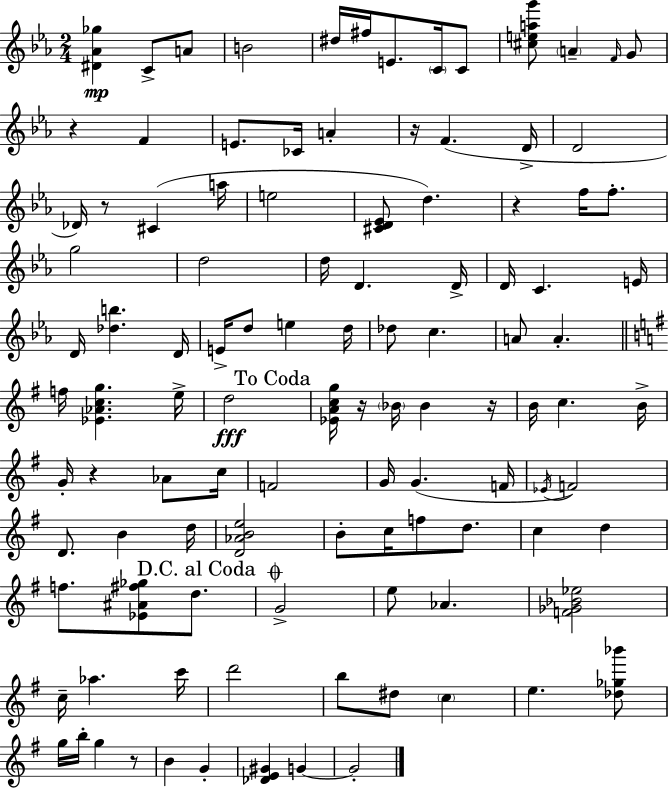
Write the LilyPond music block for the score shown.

{
  \clef treble
  \numericTimeSignature
  \time 2/4
  \key c \minor
  <dis' aes' ges''>4\mp c'8-> a'8 | b'2 | dis''16 fis''16 e'8. \parenthesize c'16 c'8 | <cis'' e'' a'' g'''>8 \parenthesize a'4-- \grace { f'16 } g'8 | \break r4 f'4 | e'8. ces'16 a'4-. | r16 f'4.( d'16-> | d'2 | \break des'16) r8 cis'4( a''16 | e''2 | <cis' d' ees'>8 d''4.) | r4 f''16 f''8.-. | \break g''2 | d''2 | d''16 d'4. d'16-> | d'16 c'4. e'16 | \break d'16 <des'' b''>4. d'16 | e'16-> d''8 e''4 d''16 | des''8 c''4. | a'8 a'4.-. | \break \bar "||" \break \key e \minor f''16 <ees' aes' c'' g''>4. e''16-> | d''2\fff | \once \override Score.RehearsalMark.break-visibility = #begin-of-line-invisible \once \override Score.RehearsalMark.self-alignment-X = #RIGHT \mark "To Coda" <ees' a' c'' g''>16 r16 \parenthesize bes'16 bes'4 r16 | b'16 c''4. b'16-> | \break g'16-. r4 aes'8 c''16 | f'2 | g'16 g'4.( f'16 | \acciaccatura { ees'16 } f'2) | \break d'8. b'4 d''16 | <d' aes' b' e''>2 | b'8-. c''16 f''8 d''8. | c''4 d''4 | \break f''8. <ees' ais' fis'' ges''>8 d''8. | \once \override Score.RehearsalMark.break-visibility = #begin-of-line-invisible \once \override Score.RehearsalMark.self-alignment-X = #RIGHT \mark "D.C. al Coda" <>^\markup { \musicglyph "scripts.coda" } g'2-> | e''8 aes'4. | <f' ges' bes' ees''>2 | \break c''16-- aes''4. c'''16 | d'''2 | b''8 dis''8 \parenthesize c''4 | e''4. <des'' ges'' bes'''>8 | \break g''16 b''16-. g''4 r8 | b'4 g'4-. | <des' e' gis'>4 g'4~ | g'2-. | \break \bar "|."
}